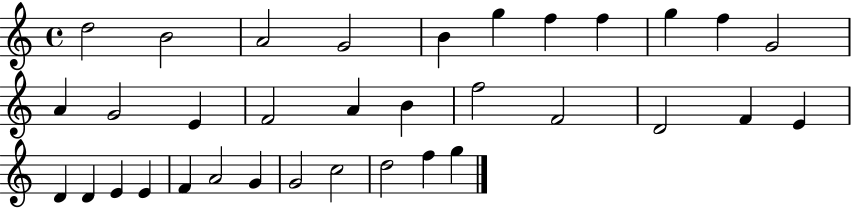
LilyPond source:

{
  \clef treble
  \time 4/4
  \defaultTimeSignature
  \key c \major
  d''2 b'2 | a'2 g'2 | b'4 g''4 f''4 f''4 | g''4 f''4 g'2 | \break a'4 g'2 e'4 | f'2 a'4 b'4 | f''2 f'2 | d'2 f'4 e'4 | \break d'4 d'4 e'4 e'4 | f'4 a'2 g'4 | g'2 c''2 | d''2 f''4 g''4 | \break \bar "|."
}